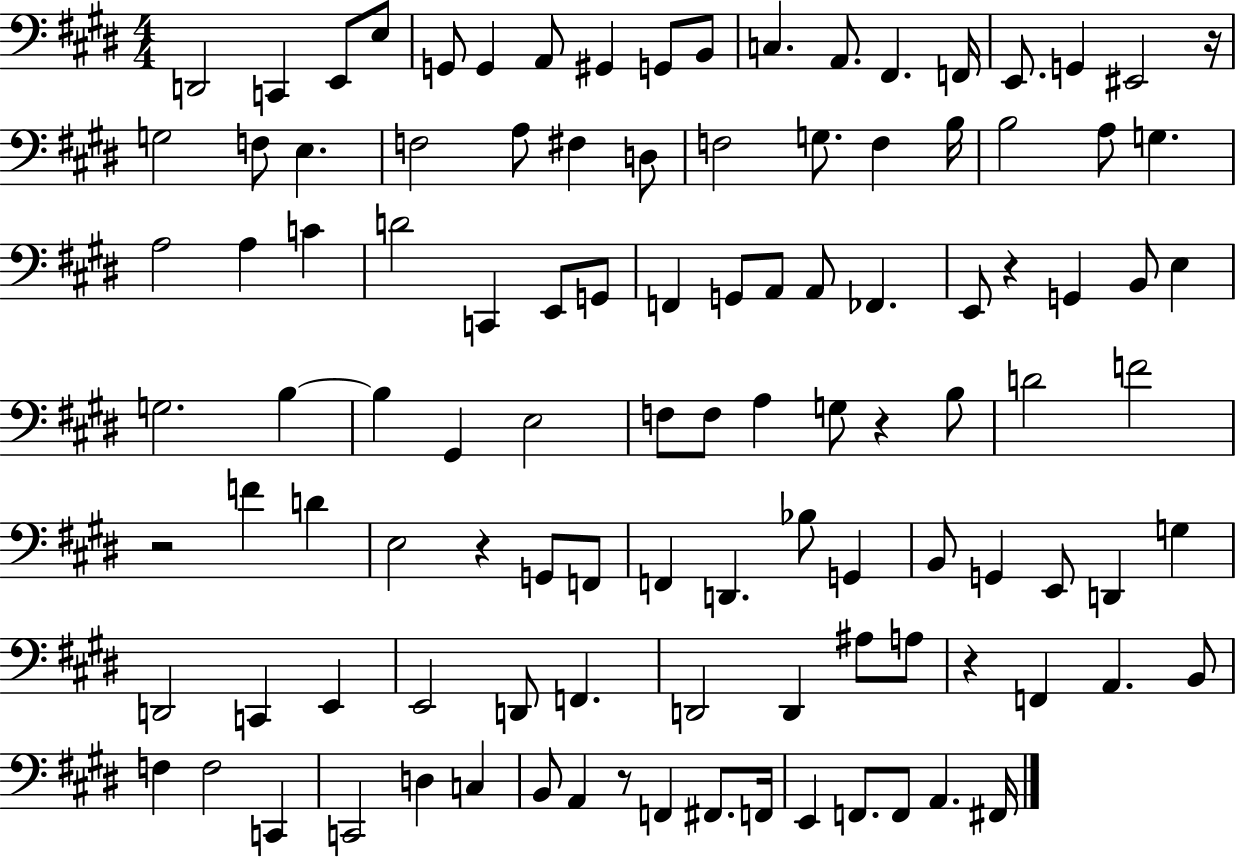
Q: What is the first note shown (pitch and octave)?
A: D2